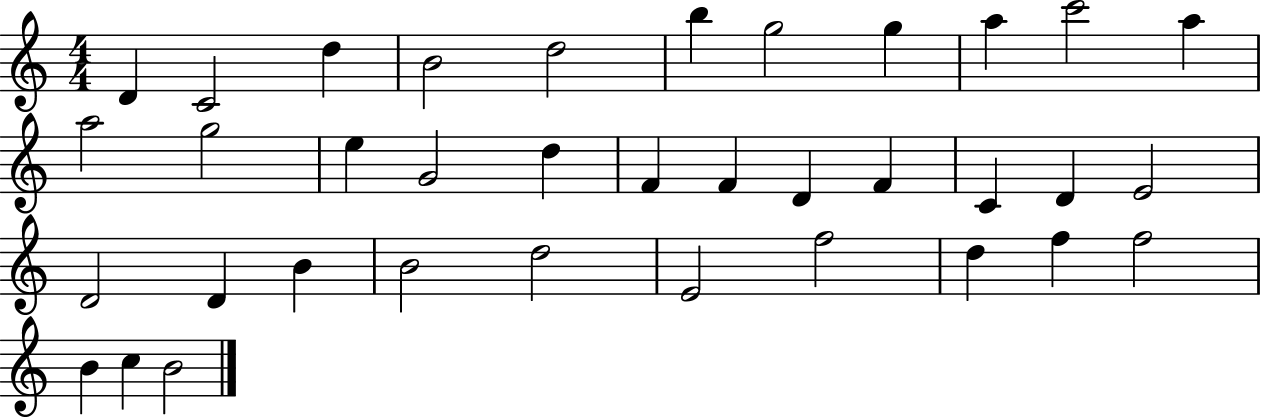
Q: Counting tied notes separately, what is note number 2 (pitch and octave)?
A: C4